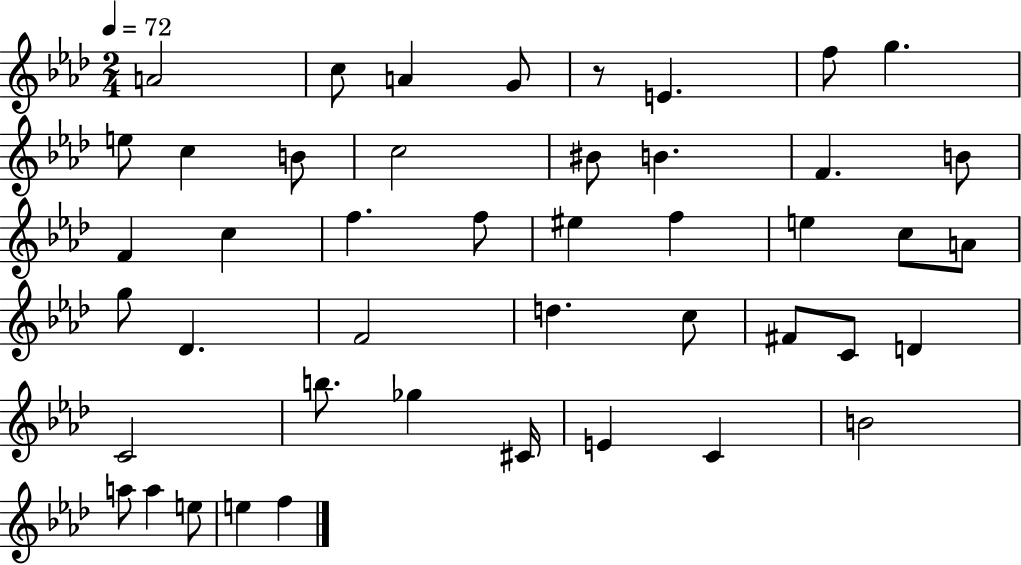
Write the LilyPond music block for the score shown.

{
  \clef treble
  \numericTimeSignature
  \time 2/4
  \key aes \major
  \tempo 4 = 72
  a'2 | c''8 a'4 g'8 | r8 e'4. | f''8 g''4. | \break e''8 c''4 b'8 | c''2 | bis'8 b'4. | f'4. b'8 | \break f'4 c''4 | f''4. f''8 | eis''4 f''4 | e''4 c''8 a'8 | \break g''8 des'4. | f'2 | d''4. c''8 | fis'8 c'8 d'4 | \break c'2 | b''8. ges''4 cis'16 | e'4 c'4 | b'2 | \break a''8 a''4 e''8 | e''4 f''4 | \bar "|."
}